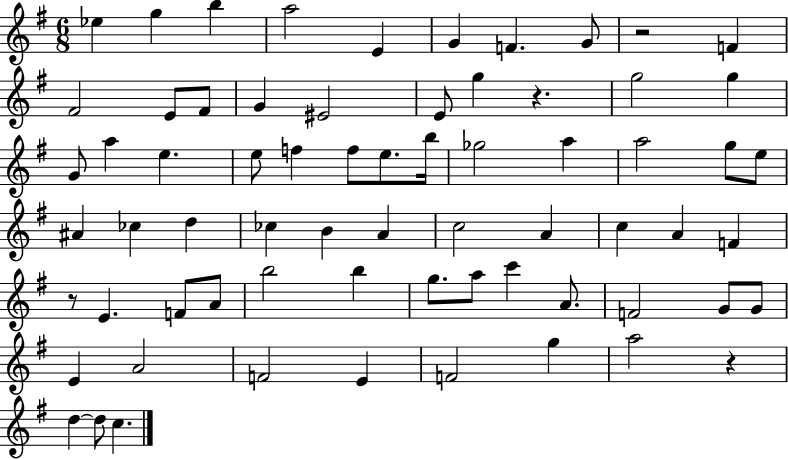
X:1
T:
M:6/8
L:1/8
K:G
_e2 g2 b2 | a4 E2 | G2 =F3 G | z4 =F2 |
F4 E F | G2 ^E4 | E g2 z3 | g4 g2 |
G a2 e3 | e =f2 =f e3/2 b/2 | _g4 a2 | a4 g e |
^A2 _c2 d2 | _c2 B2 A2 | c4 A2 | c2 A2 =F2 |
z E3 =F A | b4 b2 | g3/2 a c'2 A3/2 | =F4 G G |
E2 A4 | =F4 E2 | =F4 g2 | a4 z2 |
d2- d c3 |]